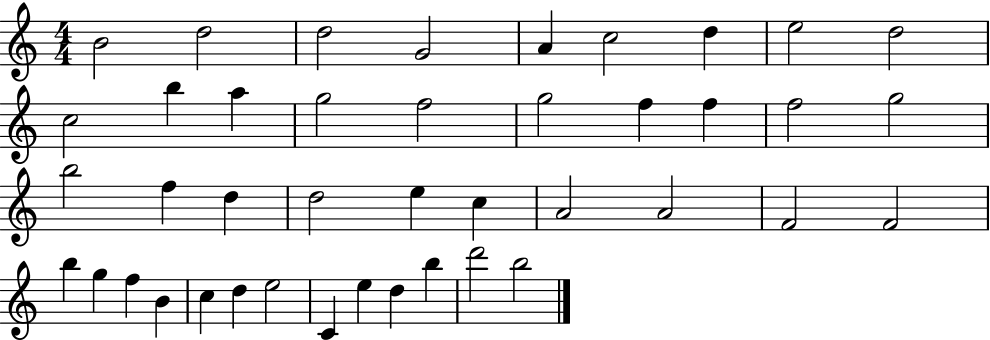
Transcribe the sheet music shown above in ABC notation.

X:1
T:
M:4/4
L:1/8
K:C
B4 d4 | d4 G4 | A2 c4 d2 | e4 d4 |
c4 b2 a2 | g4 f4 | g4 f2 f2 | f4 g4 |
b4 f2 d2 | d4 e2 c2 | A4 A4 | F4 F4 |
b2 g2 f2 B2 | c2 d2 e4 | C2 e2 d2 b2 | d'4 b4 |]